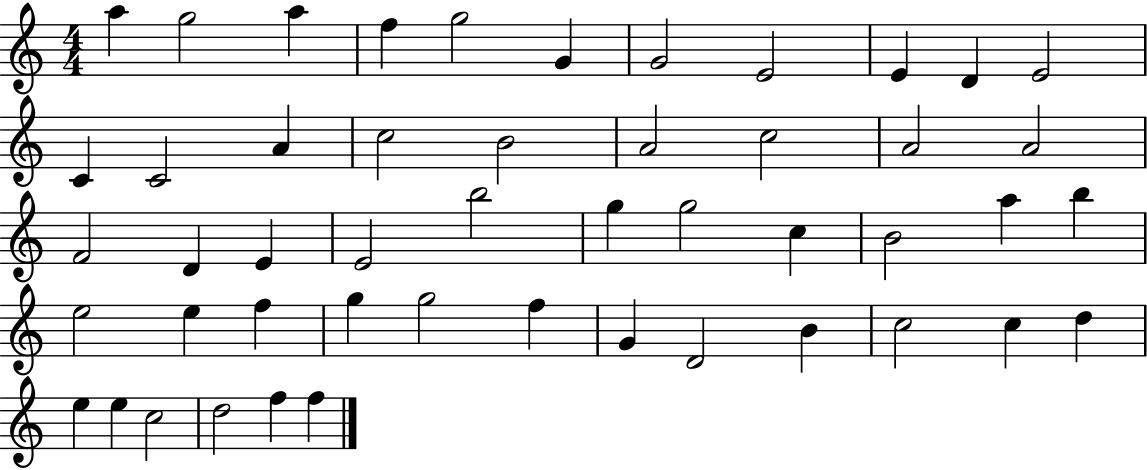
A5/q G5/h A5/q F5/q G5/h G4/q G4/h E4/h E4/q D4/q E4/h C4/q C4/h A4/q C5/h B4/h A4/h C5/h A4/h A4/h F4/h D4/q E4/q E4/h B5/h G5/q G5/h C5/q B4/h A5/q B5/q E5/h E5/q F5/q G5/q G5/h F5/q G4/q D4/h B4/q C5/h C5/q D5/q E5/q E5/q C5/h D5/h F5/q F5/q